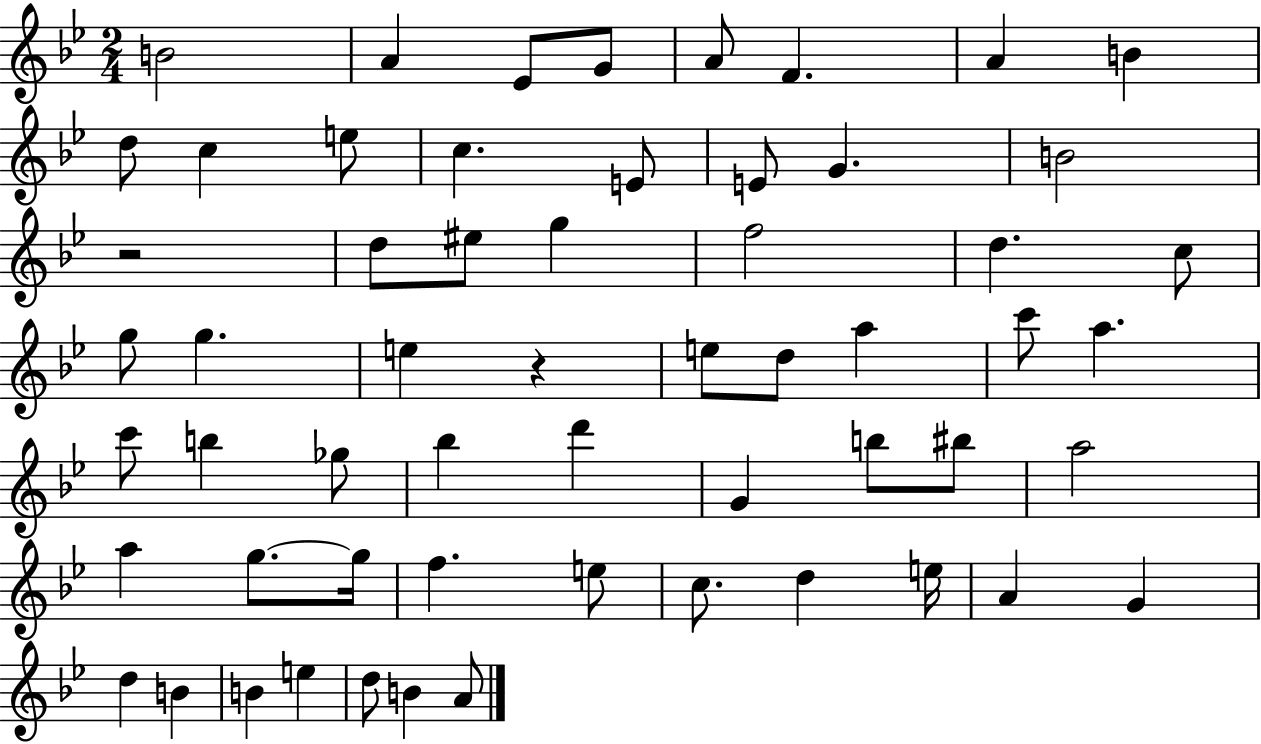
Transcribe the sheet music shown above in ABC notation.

X:1
T:
M:2/4
L:1/8
K:Bb
=B4 | A2 E G | A F3 | A2 =B2 |
d c2 =e | c3 =E | =E G3 | =B4 |
z4 | d ^e g2 | f4 | d3 c |
g g3 | =e2 z2 | =e d a2 | c' a3 |
c' =b2 _g | b2 d'2 | G2 =b ^b | a4 |
a2 g3/2- g/2 | f3 =e | c3/2 d2 =e/2 | A2 G2 |
d2 =B2 | =B2 =e2 | d =B2 A |]